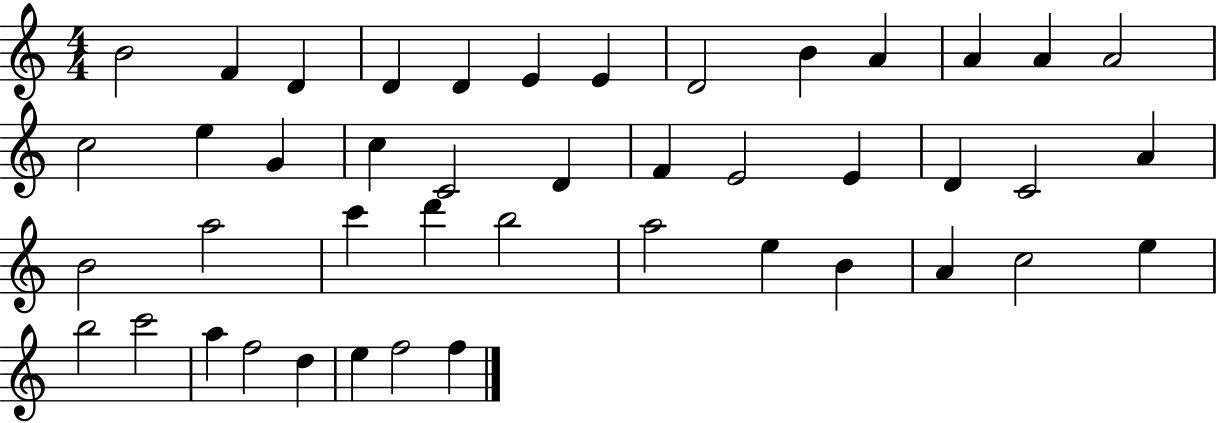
B4/h F4/q D4/q D4/q D4/q E4/q E4/q D4/h B4/q A4/q A4/q A4/q A4/h C5/h E5/q G4/q C5/q C4/h D4/q F4/q E4/h E4/q D4/q C4/h A4/q B4/h A5/h C6/q D6/q B5/h A5/h E5/q B4/q A4/q C5/h E5/q B5/h C6/h A5/q F5/h D5/q E5/q F5/h F5/q